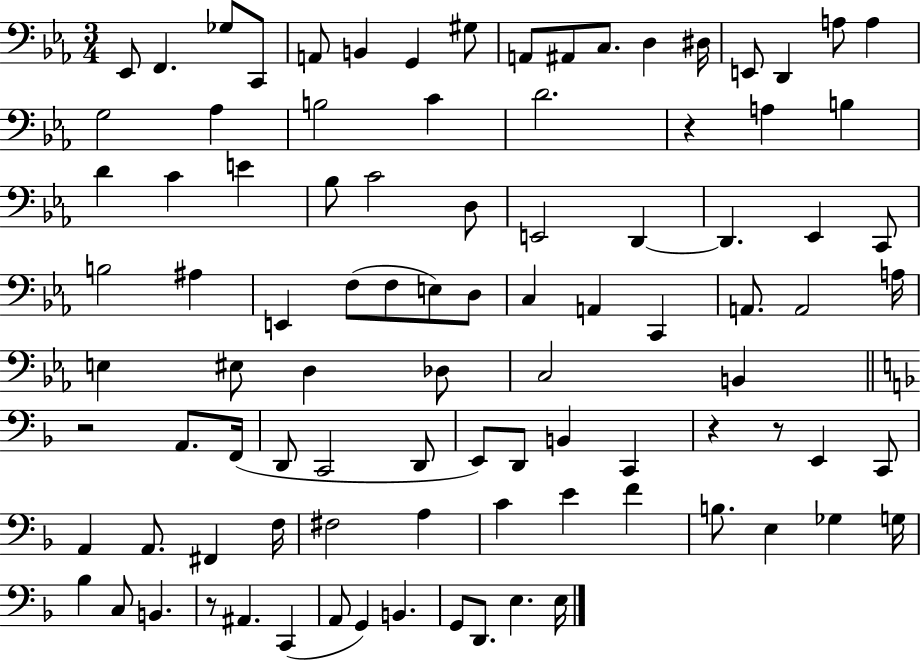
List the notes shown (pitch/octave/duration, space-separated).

Eb2/e F2/q. Gb3/e C2/e A2/e B2/q G2/q G#3/e A2/e A#2/e C3/e. D3/q D#3/s E2/e D2/q A3/e A3/q G3/h Ab3/q B3/h C4/q D4/h. R/q A3/q B3/q D4/q C4/q E4/q Bb3/e C4/h D3/e E2/h D2/q D2/q. Eb2/q C2/e B3/h A#3/q E2/q F3/e F3/e E3/e D3/e C3/q A2/q C2/q A2/e. A2/h A3/s E3/q E#3/e D3/q Db3/e C3/h B2/q R/h A2/e. F2/s D2/e C2/h D2/e E2/e D2/e B2/q C2/q R/q R/e E2/q C2/e A2/q A2/e. F#2/q F3/s F#3/h A3/q C4/q E4/q F4/q B3/e. E3/q Gb3/q G3/s Bb3/q C3/e B2/q. R/e A#2/q. C2/q A2/e G2/q B2/q. G2/e D2/e. E3/q. E3/s